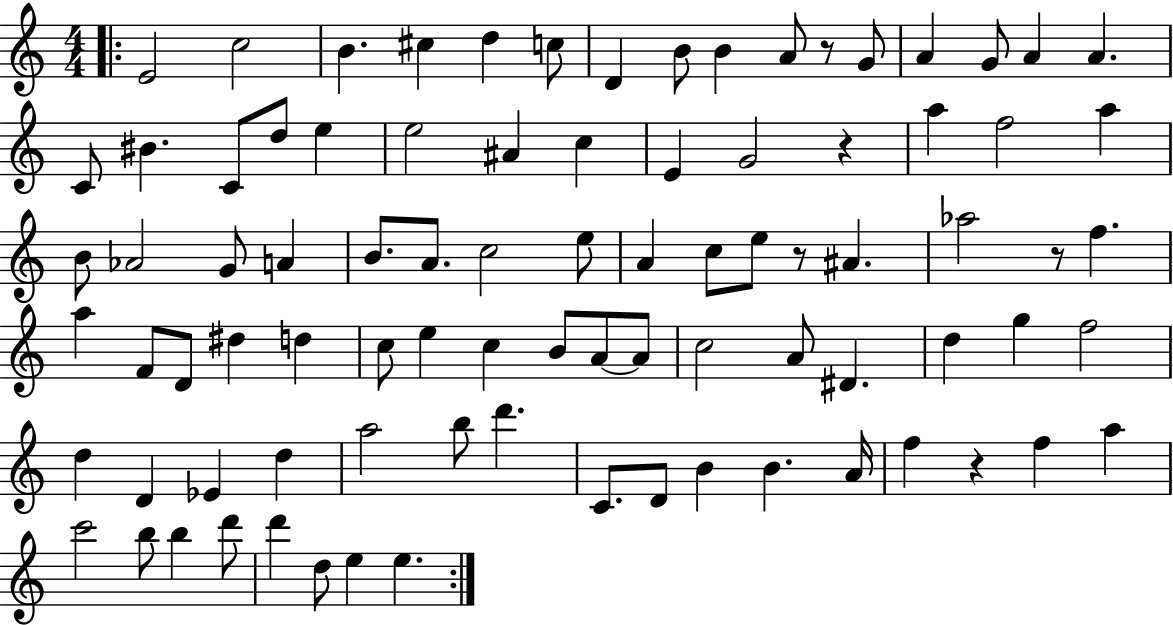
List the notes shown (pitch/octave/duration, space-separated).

E4/h C5/h B4/q. C#5/q D5/q C5/e D4/q B4/e B4/q A4/e R/e G4/e A4/q G4/e A4/q A4/q. C4/e B#4/q. C4/e D5/e E5/q E5/h A#4/q C5/q E4/q G4/h R/q A5/q F5/h A5/q B4/e Ab4/h G4/e A4/q B4/e. A4/e. C5/h E5/e A4/q C5/e E5/e R/e A#4/q. Ab5/h R/e F5/q. A5/q F4/e D4/e D#5/q D5/q C5/e E5/q C5/q B4/e A4/e A4/e C5/h A4/e D#4/q. D5/q G5/q F5/h D5/q D4/q Eb4/q D5/q A5/h B5/e D6/q. C4/e. D4/e B4/q B4/q. A4/s F5/q R/q F5/q A5/q C6/h B5/e B5/q D6/e D6/q D5/e E5/q E5/q.